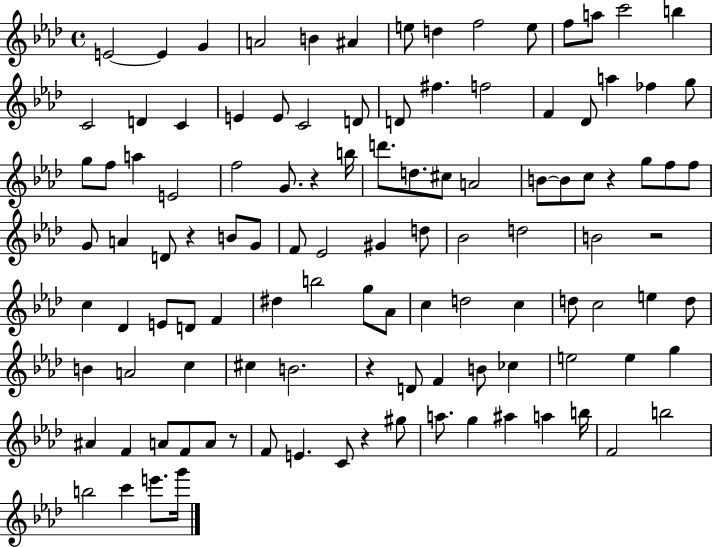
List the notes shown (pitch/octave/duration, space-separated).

E4/h E4/q G4/q A4/h B4/q A#4/q E5/e D5/q F5/h E5/e F5/e A5/e C6/h B5/q C4/h D4/q C4/q E4/q E4/e C4/h D4/e D4/e F#5/q. F5/h F4/q Db4/e A5/q Fb5/q G5/e G5/e F5/e A5/q E4/h F5/h G4/e. R/q B5/s D6/e. D5/e. C#5/e A4/h B4/e B4/e C5/e R/q G5/e F5/e F5/e G4/e A4/q D4/e R/q B4/e G4/e F4/e Eb4/h G#4/q D5/e Bb4/h D5/h B4/h R/h C5/q Db4/q E4/e D4/e F4/q D#5/q B5/h G5/e Ab4/e C5/q D5/h C5/q D5/e C5/h E5/q D5/e B4/q A4/h C5/q C#5/q B4/h. R/q D4/e F4/q B4/e Cb5/q E5/h E5/q G5/q A#4/q F4/q A4/e F4/e A4/e R/e F4/e E4/q. C4/e R/q G#5/e A5/e. G5/q A#5/q A5/q B5/s F4/h B5/h B5/h C6/q E6/e. G6/s